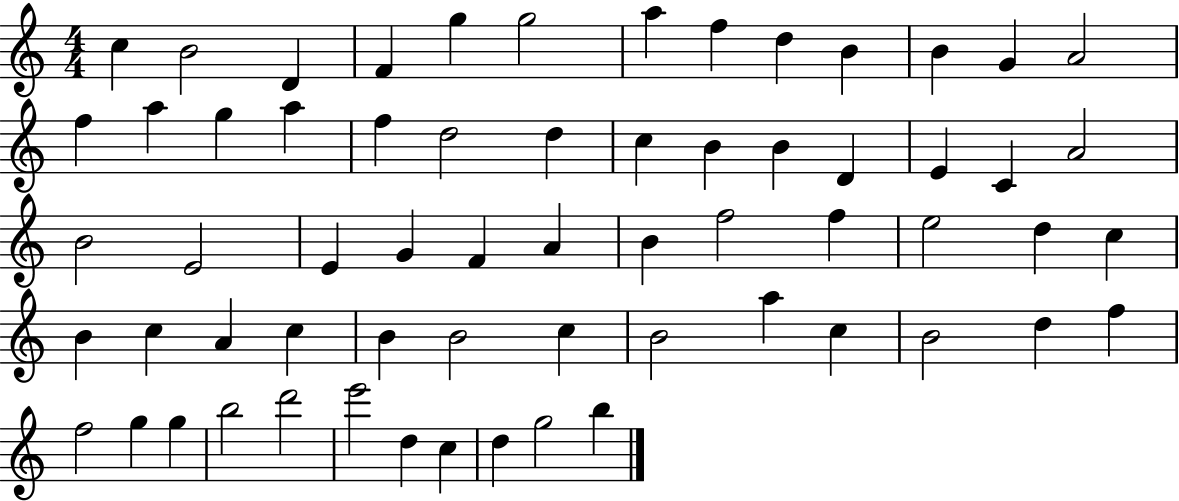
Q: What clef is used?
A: treble